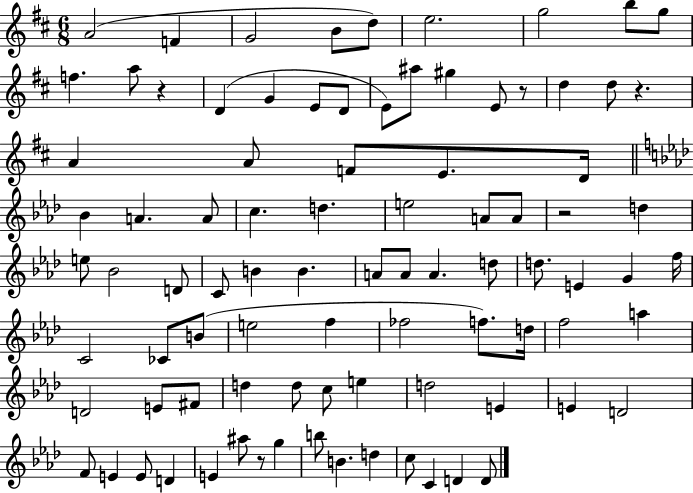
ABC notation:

X:1
T:
M:6/8
L:1/8
K:D
(A4 =F2 | G4 B d) | e6 | g4 b g |
=f3 a z2 | (D2 G2 E D | E) ^a ^g2 E z | d2 d z3 |
A2 A =F E3/2 D/2 ||
K:Ab
B2 =A3 =A | c3 =d3 | =e4 =A =A | z4 =d2 |
=e B4 =D | C =B2 =B3 | =A =A =A3 =d | =d3/2 =E2 G2 f/2 |
C4 _C (=B | =e4 f2 | _f4 =f3/2) =d/2 | f4 =a2 |
=D4 =E ^F | =d2 =d c =e2 | =d4 =E2 | =E2 =D4 |
F =E2 =E =D2 | =E2 ^a z g2 | =b =B3 =d2 | c C2 =D2 =D |]